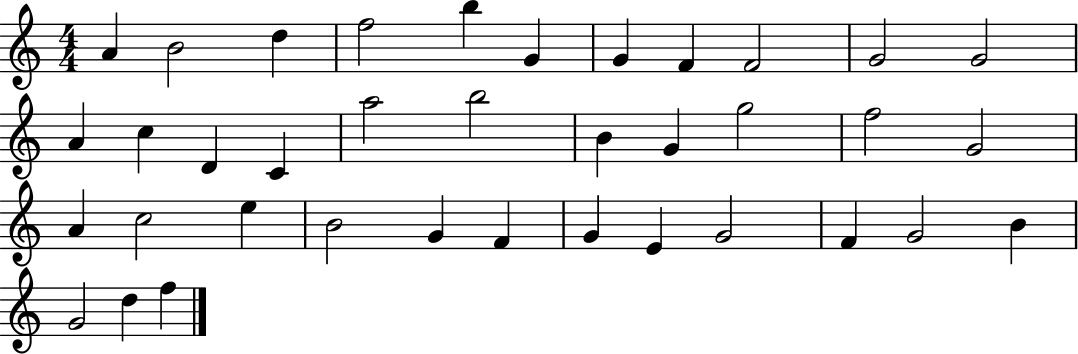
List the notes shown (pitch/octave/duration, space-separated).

A4/q B4/h D5/q F5/h B5/q G4/q G4/q F4/q F4/h G4/h G4/h A4/q C5/q D4/q C4/q A5/h B5/h B4/q G4/q G5/h F5/h G4/h A4/q C5/h E5/q B4/h G4/q F4/q G4/q E4/q G4/h F4/q G4/h B4/q G4/h D5/q F5/q